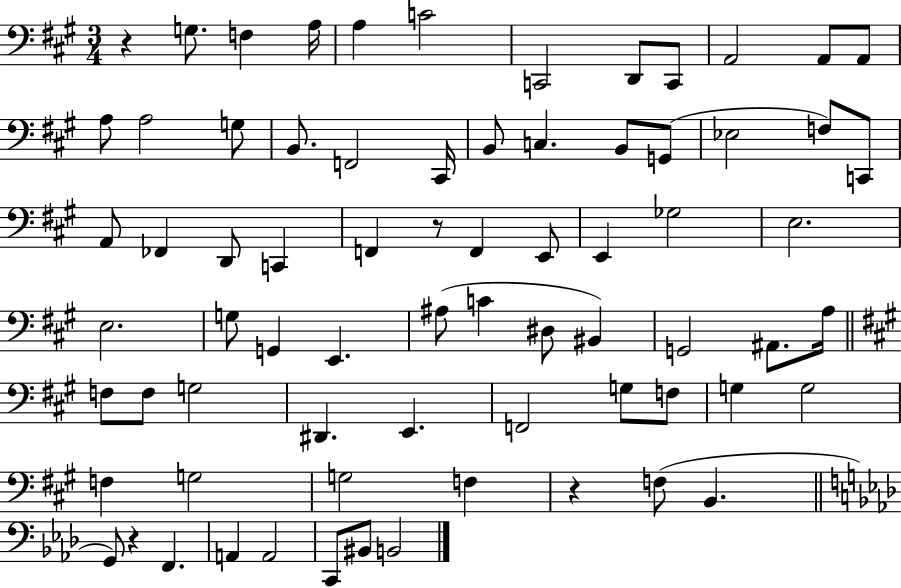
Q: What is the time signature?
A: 3/4